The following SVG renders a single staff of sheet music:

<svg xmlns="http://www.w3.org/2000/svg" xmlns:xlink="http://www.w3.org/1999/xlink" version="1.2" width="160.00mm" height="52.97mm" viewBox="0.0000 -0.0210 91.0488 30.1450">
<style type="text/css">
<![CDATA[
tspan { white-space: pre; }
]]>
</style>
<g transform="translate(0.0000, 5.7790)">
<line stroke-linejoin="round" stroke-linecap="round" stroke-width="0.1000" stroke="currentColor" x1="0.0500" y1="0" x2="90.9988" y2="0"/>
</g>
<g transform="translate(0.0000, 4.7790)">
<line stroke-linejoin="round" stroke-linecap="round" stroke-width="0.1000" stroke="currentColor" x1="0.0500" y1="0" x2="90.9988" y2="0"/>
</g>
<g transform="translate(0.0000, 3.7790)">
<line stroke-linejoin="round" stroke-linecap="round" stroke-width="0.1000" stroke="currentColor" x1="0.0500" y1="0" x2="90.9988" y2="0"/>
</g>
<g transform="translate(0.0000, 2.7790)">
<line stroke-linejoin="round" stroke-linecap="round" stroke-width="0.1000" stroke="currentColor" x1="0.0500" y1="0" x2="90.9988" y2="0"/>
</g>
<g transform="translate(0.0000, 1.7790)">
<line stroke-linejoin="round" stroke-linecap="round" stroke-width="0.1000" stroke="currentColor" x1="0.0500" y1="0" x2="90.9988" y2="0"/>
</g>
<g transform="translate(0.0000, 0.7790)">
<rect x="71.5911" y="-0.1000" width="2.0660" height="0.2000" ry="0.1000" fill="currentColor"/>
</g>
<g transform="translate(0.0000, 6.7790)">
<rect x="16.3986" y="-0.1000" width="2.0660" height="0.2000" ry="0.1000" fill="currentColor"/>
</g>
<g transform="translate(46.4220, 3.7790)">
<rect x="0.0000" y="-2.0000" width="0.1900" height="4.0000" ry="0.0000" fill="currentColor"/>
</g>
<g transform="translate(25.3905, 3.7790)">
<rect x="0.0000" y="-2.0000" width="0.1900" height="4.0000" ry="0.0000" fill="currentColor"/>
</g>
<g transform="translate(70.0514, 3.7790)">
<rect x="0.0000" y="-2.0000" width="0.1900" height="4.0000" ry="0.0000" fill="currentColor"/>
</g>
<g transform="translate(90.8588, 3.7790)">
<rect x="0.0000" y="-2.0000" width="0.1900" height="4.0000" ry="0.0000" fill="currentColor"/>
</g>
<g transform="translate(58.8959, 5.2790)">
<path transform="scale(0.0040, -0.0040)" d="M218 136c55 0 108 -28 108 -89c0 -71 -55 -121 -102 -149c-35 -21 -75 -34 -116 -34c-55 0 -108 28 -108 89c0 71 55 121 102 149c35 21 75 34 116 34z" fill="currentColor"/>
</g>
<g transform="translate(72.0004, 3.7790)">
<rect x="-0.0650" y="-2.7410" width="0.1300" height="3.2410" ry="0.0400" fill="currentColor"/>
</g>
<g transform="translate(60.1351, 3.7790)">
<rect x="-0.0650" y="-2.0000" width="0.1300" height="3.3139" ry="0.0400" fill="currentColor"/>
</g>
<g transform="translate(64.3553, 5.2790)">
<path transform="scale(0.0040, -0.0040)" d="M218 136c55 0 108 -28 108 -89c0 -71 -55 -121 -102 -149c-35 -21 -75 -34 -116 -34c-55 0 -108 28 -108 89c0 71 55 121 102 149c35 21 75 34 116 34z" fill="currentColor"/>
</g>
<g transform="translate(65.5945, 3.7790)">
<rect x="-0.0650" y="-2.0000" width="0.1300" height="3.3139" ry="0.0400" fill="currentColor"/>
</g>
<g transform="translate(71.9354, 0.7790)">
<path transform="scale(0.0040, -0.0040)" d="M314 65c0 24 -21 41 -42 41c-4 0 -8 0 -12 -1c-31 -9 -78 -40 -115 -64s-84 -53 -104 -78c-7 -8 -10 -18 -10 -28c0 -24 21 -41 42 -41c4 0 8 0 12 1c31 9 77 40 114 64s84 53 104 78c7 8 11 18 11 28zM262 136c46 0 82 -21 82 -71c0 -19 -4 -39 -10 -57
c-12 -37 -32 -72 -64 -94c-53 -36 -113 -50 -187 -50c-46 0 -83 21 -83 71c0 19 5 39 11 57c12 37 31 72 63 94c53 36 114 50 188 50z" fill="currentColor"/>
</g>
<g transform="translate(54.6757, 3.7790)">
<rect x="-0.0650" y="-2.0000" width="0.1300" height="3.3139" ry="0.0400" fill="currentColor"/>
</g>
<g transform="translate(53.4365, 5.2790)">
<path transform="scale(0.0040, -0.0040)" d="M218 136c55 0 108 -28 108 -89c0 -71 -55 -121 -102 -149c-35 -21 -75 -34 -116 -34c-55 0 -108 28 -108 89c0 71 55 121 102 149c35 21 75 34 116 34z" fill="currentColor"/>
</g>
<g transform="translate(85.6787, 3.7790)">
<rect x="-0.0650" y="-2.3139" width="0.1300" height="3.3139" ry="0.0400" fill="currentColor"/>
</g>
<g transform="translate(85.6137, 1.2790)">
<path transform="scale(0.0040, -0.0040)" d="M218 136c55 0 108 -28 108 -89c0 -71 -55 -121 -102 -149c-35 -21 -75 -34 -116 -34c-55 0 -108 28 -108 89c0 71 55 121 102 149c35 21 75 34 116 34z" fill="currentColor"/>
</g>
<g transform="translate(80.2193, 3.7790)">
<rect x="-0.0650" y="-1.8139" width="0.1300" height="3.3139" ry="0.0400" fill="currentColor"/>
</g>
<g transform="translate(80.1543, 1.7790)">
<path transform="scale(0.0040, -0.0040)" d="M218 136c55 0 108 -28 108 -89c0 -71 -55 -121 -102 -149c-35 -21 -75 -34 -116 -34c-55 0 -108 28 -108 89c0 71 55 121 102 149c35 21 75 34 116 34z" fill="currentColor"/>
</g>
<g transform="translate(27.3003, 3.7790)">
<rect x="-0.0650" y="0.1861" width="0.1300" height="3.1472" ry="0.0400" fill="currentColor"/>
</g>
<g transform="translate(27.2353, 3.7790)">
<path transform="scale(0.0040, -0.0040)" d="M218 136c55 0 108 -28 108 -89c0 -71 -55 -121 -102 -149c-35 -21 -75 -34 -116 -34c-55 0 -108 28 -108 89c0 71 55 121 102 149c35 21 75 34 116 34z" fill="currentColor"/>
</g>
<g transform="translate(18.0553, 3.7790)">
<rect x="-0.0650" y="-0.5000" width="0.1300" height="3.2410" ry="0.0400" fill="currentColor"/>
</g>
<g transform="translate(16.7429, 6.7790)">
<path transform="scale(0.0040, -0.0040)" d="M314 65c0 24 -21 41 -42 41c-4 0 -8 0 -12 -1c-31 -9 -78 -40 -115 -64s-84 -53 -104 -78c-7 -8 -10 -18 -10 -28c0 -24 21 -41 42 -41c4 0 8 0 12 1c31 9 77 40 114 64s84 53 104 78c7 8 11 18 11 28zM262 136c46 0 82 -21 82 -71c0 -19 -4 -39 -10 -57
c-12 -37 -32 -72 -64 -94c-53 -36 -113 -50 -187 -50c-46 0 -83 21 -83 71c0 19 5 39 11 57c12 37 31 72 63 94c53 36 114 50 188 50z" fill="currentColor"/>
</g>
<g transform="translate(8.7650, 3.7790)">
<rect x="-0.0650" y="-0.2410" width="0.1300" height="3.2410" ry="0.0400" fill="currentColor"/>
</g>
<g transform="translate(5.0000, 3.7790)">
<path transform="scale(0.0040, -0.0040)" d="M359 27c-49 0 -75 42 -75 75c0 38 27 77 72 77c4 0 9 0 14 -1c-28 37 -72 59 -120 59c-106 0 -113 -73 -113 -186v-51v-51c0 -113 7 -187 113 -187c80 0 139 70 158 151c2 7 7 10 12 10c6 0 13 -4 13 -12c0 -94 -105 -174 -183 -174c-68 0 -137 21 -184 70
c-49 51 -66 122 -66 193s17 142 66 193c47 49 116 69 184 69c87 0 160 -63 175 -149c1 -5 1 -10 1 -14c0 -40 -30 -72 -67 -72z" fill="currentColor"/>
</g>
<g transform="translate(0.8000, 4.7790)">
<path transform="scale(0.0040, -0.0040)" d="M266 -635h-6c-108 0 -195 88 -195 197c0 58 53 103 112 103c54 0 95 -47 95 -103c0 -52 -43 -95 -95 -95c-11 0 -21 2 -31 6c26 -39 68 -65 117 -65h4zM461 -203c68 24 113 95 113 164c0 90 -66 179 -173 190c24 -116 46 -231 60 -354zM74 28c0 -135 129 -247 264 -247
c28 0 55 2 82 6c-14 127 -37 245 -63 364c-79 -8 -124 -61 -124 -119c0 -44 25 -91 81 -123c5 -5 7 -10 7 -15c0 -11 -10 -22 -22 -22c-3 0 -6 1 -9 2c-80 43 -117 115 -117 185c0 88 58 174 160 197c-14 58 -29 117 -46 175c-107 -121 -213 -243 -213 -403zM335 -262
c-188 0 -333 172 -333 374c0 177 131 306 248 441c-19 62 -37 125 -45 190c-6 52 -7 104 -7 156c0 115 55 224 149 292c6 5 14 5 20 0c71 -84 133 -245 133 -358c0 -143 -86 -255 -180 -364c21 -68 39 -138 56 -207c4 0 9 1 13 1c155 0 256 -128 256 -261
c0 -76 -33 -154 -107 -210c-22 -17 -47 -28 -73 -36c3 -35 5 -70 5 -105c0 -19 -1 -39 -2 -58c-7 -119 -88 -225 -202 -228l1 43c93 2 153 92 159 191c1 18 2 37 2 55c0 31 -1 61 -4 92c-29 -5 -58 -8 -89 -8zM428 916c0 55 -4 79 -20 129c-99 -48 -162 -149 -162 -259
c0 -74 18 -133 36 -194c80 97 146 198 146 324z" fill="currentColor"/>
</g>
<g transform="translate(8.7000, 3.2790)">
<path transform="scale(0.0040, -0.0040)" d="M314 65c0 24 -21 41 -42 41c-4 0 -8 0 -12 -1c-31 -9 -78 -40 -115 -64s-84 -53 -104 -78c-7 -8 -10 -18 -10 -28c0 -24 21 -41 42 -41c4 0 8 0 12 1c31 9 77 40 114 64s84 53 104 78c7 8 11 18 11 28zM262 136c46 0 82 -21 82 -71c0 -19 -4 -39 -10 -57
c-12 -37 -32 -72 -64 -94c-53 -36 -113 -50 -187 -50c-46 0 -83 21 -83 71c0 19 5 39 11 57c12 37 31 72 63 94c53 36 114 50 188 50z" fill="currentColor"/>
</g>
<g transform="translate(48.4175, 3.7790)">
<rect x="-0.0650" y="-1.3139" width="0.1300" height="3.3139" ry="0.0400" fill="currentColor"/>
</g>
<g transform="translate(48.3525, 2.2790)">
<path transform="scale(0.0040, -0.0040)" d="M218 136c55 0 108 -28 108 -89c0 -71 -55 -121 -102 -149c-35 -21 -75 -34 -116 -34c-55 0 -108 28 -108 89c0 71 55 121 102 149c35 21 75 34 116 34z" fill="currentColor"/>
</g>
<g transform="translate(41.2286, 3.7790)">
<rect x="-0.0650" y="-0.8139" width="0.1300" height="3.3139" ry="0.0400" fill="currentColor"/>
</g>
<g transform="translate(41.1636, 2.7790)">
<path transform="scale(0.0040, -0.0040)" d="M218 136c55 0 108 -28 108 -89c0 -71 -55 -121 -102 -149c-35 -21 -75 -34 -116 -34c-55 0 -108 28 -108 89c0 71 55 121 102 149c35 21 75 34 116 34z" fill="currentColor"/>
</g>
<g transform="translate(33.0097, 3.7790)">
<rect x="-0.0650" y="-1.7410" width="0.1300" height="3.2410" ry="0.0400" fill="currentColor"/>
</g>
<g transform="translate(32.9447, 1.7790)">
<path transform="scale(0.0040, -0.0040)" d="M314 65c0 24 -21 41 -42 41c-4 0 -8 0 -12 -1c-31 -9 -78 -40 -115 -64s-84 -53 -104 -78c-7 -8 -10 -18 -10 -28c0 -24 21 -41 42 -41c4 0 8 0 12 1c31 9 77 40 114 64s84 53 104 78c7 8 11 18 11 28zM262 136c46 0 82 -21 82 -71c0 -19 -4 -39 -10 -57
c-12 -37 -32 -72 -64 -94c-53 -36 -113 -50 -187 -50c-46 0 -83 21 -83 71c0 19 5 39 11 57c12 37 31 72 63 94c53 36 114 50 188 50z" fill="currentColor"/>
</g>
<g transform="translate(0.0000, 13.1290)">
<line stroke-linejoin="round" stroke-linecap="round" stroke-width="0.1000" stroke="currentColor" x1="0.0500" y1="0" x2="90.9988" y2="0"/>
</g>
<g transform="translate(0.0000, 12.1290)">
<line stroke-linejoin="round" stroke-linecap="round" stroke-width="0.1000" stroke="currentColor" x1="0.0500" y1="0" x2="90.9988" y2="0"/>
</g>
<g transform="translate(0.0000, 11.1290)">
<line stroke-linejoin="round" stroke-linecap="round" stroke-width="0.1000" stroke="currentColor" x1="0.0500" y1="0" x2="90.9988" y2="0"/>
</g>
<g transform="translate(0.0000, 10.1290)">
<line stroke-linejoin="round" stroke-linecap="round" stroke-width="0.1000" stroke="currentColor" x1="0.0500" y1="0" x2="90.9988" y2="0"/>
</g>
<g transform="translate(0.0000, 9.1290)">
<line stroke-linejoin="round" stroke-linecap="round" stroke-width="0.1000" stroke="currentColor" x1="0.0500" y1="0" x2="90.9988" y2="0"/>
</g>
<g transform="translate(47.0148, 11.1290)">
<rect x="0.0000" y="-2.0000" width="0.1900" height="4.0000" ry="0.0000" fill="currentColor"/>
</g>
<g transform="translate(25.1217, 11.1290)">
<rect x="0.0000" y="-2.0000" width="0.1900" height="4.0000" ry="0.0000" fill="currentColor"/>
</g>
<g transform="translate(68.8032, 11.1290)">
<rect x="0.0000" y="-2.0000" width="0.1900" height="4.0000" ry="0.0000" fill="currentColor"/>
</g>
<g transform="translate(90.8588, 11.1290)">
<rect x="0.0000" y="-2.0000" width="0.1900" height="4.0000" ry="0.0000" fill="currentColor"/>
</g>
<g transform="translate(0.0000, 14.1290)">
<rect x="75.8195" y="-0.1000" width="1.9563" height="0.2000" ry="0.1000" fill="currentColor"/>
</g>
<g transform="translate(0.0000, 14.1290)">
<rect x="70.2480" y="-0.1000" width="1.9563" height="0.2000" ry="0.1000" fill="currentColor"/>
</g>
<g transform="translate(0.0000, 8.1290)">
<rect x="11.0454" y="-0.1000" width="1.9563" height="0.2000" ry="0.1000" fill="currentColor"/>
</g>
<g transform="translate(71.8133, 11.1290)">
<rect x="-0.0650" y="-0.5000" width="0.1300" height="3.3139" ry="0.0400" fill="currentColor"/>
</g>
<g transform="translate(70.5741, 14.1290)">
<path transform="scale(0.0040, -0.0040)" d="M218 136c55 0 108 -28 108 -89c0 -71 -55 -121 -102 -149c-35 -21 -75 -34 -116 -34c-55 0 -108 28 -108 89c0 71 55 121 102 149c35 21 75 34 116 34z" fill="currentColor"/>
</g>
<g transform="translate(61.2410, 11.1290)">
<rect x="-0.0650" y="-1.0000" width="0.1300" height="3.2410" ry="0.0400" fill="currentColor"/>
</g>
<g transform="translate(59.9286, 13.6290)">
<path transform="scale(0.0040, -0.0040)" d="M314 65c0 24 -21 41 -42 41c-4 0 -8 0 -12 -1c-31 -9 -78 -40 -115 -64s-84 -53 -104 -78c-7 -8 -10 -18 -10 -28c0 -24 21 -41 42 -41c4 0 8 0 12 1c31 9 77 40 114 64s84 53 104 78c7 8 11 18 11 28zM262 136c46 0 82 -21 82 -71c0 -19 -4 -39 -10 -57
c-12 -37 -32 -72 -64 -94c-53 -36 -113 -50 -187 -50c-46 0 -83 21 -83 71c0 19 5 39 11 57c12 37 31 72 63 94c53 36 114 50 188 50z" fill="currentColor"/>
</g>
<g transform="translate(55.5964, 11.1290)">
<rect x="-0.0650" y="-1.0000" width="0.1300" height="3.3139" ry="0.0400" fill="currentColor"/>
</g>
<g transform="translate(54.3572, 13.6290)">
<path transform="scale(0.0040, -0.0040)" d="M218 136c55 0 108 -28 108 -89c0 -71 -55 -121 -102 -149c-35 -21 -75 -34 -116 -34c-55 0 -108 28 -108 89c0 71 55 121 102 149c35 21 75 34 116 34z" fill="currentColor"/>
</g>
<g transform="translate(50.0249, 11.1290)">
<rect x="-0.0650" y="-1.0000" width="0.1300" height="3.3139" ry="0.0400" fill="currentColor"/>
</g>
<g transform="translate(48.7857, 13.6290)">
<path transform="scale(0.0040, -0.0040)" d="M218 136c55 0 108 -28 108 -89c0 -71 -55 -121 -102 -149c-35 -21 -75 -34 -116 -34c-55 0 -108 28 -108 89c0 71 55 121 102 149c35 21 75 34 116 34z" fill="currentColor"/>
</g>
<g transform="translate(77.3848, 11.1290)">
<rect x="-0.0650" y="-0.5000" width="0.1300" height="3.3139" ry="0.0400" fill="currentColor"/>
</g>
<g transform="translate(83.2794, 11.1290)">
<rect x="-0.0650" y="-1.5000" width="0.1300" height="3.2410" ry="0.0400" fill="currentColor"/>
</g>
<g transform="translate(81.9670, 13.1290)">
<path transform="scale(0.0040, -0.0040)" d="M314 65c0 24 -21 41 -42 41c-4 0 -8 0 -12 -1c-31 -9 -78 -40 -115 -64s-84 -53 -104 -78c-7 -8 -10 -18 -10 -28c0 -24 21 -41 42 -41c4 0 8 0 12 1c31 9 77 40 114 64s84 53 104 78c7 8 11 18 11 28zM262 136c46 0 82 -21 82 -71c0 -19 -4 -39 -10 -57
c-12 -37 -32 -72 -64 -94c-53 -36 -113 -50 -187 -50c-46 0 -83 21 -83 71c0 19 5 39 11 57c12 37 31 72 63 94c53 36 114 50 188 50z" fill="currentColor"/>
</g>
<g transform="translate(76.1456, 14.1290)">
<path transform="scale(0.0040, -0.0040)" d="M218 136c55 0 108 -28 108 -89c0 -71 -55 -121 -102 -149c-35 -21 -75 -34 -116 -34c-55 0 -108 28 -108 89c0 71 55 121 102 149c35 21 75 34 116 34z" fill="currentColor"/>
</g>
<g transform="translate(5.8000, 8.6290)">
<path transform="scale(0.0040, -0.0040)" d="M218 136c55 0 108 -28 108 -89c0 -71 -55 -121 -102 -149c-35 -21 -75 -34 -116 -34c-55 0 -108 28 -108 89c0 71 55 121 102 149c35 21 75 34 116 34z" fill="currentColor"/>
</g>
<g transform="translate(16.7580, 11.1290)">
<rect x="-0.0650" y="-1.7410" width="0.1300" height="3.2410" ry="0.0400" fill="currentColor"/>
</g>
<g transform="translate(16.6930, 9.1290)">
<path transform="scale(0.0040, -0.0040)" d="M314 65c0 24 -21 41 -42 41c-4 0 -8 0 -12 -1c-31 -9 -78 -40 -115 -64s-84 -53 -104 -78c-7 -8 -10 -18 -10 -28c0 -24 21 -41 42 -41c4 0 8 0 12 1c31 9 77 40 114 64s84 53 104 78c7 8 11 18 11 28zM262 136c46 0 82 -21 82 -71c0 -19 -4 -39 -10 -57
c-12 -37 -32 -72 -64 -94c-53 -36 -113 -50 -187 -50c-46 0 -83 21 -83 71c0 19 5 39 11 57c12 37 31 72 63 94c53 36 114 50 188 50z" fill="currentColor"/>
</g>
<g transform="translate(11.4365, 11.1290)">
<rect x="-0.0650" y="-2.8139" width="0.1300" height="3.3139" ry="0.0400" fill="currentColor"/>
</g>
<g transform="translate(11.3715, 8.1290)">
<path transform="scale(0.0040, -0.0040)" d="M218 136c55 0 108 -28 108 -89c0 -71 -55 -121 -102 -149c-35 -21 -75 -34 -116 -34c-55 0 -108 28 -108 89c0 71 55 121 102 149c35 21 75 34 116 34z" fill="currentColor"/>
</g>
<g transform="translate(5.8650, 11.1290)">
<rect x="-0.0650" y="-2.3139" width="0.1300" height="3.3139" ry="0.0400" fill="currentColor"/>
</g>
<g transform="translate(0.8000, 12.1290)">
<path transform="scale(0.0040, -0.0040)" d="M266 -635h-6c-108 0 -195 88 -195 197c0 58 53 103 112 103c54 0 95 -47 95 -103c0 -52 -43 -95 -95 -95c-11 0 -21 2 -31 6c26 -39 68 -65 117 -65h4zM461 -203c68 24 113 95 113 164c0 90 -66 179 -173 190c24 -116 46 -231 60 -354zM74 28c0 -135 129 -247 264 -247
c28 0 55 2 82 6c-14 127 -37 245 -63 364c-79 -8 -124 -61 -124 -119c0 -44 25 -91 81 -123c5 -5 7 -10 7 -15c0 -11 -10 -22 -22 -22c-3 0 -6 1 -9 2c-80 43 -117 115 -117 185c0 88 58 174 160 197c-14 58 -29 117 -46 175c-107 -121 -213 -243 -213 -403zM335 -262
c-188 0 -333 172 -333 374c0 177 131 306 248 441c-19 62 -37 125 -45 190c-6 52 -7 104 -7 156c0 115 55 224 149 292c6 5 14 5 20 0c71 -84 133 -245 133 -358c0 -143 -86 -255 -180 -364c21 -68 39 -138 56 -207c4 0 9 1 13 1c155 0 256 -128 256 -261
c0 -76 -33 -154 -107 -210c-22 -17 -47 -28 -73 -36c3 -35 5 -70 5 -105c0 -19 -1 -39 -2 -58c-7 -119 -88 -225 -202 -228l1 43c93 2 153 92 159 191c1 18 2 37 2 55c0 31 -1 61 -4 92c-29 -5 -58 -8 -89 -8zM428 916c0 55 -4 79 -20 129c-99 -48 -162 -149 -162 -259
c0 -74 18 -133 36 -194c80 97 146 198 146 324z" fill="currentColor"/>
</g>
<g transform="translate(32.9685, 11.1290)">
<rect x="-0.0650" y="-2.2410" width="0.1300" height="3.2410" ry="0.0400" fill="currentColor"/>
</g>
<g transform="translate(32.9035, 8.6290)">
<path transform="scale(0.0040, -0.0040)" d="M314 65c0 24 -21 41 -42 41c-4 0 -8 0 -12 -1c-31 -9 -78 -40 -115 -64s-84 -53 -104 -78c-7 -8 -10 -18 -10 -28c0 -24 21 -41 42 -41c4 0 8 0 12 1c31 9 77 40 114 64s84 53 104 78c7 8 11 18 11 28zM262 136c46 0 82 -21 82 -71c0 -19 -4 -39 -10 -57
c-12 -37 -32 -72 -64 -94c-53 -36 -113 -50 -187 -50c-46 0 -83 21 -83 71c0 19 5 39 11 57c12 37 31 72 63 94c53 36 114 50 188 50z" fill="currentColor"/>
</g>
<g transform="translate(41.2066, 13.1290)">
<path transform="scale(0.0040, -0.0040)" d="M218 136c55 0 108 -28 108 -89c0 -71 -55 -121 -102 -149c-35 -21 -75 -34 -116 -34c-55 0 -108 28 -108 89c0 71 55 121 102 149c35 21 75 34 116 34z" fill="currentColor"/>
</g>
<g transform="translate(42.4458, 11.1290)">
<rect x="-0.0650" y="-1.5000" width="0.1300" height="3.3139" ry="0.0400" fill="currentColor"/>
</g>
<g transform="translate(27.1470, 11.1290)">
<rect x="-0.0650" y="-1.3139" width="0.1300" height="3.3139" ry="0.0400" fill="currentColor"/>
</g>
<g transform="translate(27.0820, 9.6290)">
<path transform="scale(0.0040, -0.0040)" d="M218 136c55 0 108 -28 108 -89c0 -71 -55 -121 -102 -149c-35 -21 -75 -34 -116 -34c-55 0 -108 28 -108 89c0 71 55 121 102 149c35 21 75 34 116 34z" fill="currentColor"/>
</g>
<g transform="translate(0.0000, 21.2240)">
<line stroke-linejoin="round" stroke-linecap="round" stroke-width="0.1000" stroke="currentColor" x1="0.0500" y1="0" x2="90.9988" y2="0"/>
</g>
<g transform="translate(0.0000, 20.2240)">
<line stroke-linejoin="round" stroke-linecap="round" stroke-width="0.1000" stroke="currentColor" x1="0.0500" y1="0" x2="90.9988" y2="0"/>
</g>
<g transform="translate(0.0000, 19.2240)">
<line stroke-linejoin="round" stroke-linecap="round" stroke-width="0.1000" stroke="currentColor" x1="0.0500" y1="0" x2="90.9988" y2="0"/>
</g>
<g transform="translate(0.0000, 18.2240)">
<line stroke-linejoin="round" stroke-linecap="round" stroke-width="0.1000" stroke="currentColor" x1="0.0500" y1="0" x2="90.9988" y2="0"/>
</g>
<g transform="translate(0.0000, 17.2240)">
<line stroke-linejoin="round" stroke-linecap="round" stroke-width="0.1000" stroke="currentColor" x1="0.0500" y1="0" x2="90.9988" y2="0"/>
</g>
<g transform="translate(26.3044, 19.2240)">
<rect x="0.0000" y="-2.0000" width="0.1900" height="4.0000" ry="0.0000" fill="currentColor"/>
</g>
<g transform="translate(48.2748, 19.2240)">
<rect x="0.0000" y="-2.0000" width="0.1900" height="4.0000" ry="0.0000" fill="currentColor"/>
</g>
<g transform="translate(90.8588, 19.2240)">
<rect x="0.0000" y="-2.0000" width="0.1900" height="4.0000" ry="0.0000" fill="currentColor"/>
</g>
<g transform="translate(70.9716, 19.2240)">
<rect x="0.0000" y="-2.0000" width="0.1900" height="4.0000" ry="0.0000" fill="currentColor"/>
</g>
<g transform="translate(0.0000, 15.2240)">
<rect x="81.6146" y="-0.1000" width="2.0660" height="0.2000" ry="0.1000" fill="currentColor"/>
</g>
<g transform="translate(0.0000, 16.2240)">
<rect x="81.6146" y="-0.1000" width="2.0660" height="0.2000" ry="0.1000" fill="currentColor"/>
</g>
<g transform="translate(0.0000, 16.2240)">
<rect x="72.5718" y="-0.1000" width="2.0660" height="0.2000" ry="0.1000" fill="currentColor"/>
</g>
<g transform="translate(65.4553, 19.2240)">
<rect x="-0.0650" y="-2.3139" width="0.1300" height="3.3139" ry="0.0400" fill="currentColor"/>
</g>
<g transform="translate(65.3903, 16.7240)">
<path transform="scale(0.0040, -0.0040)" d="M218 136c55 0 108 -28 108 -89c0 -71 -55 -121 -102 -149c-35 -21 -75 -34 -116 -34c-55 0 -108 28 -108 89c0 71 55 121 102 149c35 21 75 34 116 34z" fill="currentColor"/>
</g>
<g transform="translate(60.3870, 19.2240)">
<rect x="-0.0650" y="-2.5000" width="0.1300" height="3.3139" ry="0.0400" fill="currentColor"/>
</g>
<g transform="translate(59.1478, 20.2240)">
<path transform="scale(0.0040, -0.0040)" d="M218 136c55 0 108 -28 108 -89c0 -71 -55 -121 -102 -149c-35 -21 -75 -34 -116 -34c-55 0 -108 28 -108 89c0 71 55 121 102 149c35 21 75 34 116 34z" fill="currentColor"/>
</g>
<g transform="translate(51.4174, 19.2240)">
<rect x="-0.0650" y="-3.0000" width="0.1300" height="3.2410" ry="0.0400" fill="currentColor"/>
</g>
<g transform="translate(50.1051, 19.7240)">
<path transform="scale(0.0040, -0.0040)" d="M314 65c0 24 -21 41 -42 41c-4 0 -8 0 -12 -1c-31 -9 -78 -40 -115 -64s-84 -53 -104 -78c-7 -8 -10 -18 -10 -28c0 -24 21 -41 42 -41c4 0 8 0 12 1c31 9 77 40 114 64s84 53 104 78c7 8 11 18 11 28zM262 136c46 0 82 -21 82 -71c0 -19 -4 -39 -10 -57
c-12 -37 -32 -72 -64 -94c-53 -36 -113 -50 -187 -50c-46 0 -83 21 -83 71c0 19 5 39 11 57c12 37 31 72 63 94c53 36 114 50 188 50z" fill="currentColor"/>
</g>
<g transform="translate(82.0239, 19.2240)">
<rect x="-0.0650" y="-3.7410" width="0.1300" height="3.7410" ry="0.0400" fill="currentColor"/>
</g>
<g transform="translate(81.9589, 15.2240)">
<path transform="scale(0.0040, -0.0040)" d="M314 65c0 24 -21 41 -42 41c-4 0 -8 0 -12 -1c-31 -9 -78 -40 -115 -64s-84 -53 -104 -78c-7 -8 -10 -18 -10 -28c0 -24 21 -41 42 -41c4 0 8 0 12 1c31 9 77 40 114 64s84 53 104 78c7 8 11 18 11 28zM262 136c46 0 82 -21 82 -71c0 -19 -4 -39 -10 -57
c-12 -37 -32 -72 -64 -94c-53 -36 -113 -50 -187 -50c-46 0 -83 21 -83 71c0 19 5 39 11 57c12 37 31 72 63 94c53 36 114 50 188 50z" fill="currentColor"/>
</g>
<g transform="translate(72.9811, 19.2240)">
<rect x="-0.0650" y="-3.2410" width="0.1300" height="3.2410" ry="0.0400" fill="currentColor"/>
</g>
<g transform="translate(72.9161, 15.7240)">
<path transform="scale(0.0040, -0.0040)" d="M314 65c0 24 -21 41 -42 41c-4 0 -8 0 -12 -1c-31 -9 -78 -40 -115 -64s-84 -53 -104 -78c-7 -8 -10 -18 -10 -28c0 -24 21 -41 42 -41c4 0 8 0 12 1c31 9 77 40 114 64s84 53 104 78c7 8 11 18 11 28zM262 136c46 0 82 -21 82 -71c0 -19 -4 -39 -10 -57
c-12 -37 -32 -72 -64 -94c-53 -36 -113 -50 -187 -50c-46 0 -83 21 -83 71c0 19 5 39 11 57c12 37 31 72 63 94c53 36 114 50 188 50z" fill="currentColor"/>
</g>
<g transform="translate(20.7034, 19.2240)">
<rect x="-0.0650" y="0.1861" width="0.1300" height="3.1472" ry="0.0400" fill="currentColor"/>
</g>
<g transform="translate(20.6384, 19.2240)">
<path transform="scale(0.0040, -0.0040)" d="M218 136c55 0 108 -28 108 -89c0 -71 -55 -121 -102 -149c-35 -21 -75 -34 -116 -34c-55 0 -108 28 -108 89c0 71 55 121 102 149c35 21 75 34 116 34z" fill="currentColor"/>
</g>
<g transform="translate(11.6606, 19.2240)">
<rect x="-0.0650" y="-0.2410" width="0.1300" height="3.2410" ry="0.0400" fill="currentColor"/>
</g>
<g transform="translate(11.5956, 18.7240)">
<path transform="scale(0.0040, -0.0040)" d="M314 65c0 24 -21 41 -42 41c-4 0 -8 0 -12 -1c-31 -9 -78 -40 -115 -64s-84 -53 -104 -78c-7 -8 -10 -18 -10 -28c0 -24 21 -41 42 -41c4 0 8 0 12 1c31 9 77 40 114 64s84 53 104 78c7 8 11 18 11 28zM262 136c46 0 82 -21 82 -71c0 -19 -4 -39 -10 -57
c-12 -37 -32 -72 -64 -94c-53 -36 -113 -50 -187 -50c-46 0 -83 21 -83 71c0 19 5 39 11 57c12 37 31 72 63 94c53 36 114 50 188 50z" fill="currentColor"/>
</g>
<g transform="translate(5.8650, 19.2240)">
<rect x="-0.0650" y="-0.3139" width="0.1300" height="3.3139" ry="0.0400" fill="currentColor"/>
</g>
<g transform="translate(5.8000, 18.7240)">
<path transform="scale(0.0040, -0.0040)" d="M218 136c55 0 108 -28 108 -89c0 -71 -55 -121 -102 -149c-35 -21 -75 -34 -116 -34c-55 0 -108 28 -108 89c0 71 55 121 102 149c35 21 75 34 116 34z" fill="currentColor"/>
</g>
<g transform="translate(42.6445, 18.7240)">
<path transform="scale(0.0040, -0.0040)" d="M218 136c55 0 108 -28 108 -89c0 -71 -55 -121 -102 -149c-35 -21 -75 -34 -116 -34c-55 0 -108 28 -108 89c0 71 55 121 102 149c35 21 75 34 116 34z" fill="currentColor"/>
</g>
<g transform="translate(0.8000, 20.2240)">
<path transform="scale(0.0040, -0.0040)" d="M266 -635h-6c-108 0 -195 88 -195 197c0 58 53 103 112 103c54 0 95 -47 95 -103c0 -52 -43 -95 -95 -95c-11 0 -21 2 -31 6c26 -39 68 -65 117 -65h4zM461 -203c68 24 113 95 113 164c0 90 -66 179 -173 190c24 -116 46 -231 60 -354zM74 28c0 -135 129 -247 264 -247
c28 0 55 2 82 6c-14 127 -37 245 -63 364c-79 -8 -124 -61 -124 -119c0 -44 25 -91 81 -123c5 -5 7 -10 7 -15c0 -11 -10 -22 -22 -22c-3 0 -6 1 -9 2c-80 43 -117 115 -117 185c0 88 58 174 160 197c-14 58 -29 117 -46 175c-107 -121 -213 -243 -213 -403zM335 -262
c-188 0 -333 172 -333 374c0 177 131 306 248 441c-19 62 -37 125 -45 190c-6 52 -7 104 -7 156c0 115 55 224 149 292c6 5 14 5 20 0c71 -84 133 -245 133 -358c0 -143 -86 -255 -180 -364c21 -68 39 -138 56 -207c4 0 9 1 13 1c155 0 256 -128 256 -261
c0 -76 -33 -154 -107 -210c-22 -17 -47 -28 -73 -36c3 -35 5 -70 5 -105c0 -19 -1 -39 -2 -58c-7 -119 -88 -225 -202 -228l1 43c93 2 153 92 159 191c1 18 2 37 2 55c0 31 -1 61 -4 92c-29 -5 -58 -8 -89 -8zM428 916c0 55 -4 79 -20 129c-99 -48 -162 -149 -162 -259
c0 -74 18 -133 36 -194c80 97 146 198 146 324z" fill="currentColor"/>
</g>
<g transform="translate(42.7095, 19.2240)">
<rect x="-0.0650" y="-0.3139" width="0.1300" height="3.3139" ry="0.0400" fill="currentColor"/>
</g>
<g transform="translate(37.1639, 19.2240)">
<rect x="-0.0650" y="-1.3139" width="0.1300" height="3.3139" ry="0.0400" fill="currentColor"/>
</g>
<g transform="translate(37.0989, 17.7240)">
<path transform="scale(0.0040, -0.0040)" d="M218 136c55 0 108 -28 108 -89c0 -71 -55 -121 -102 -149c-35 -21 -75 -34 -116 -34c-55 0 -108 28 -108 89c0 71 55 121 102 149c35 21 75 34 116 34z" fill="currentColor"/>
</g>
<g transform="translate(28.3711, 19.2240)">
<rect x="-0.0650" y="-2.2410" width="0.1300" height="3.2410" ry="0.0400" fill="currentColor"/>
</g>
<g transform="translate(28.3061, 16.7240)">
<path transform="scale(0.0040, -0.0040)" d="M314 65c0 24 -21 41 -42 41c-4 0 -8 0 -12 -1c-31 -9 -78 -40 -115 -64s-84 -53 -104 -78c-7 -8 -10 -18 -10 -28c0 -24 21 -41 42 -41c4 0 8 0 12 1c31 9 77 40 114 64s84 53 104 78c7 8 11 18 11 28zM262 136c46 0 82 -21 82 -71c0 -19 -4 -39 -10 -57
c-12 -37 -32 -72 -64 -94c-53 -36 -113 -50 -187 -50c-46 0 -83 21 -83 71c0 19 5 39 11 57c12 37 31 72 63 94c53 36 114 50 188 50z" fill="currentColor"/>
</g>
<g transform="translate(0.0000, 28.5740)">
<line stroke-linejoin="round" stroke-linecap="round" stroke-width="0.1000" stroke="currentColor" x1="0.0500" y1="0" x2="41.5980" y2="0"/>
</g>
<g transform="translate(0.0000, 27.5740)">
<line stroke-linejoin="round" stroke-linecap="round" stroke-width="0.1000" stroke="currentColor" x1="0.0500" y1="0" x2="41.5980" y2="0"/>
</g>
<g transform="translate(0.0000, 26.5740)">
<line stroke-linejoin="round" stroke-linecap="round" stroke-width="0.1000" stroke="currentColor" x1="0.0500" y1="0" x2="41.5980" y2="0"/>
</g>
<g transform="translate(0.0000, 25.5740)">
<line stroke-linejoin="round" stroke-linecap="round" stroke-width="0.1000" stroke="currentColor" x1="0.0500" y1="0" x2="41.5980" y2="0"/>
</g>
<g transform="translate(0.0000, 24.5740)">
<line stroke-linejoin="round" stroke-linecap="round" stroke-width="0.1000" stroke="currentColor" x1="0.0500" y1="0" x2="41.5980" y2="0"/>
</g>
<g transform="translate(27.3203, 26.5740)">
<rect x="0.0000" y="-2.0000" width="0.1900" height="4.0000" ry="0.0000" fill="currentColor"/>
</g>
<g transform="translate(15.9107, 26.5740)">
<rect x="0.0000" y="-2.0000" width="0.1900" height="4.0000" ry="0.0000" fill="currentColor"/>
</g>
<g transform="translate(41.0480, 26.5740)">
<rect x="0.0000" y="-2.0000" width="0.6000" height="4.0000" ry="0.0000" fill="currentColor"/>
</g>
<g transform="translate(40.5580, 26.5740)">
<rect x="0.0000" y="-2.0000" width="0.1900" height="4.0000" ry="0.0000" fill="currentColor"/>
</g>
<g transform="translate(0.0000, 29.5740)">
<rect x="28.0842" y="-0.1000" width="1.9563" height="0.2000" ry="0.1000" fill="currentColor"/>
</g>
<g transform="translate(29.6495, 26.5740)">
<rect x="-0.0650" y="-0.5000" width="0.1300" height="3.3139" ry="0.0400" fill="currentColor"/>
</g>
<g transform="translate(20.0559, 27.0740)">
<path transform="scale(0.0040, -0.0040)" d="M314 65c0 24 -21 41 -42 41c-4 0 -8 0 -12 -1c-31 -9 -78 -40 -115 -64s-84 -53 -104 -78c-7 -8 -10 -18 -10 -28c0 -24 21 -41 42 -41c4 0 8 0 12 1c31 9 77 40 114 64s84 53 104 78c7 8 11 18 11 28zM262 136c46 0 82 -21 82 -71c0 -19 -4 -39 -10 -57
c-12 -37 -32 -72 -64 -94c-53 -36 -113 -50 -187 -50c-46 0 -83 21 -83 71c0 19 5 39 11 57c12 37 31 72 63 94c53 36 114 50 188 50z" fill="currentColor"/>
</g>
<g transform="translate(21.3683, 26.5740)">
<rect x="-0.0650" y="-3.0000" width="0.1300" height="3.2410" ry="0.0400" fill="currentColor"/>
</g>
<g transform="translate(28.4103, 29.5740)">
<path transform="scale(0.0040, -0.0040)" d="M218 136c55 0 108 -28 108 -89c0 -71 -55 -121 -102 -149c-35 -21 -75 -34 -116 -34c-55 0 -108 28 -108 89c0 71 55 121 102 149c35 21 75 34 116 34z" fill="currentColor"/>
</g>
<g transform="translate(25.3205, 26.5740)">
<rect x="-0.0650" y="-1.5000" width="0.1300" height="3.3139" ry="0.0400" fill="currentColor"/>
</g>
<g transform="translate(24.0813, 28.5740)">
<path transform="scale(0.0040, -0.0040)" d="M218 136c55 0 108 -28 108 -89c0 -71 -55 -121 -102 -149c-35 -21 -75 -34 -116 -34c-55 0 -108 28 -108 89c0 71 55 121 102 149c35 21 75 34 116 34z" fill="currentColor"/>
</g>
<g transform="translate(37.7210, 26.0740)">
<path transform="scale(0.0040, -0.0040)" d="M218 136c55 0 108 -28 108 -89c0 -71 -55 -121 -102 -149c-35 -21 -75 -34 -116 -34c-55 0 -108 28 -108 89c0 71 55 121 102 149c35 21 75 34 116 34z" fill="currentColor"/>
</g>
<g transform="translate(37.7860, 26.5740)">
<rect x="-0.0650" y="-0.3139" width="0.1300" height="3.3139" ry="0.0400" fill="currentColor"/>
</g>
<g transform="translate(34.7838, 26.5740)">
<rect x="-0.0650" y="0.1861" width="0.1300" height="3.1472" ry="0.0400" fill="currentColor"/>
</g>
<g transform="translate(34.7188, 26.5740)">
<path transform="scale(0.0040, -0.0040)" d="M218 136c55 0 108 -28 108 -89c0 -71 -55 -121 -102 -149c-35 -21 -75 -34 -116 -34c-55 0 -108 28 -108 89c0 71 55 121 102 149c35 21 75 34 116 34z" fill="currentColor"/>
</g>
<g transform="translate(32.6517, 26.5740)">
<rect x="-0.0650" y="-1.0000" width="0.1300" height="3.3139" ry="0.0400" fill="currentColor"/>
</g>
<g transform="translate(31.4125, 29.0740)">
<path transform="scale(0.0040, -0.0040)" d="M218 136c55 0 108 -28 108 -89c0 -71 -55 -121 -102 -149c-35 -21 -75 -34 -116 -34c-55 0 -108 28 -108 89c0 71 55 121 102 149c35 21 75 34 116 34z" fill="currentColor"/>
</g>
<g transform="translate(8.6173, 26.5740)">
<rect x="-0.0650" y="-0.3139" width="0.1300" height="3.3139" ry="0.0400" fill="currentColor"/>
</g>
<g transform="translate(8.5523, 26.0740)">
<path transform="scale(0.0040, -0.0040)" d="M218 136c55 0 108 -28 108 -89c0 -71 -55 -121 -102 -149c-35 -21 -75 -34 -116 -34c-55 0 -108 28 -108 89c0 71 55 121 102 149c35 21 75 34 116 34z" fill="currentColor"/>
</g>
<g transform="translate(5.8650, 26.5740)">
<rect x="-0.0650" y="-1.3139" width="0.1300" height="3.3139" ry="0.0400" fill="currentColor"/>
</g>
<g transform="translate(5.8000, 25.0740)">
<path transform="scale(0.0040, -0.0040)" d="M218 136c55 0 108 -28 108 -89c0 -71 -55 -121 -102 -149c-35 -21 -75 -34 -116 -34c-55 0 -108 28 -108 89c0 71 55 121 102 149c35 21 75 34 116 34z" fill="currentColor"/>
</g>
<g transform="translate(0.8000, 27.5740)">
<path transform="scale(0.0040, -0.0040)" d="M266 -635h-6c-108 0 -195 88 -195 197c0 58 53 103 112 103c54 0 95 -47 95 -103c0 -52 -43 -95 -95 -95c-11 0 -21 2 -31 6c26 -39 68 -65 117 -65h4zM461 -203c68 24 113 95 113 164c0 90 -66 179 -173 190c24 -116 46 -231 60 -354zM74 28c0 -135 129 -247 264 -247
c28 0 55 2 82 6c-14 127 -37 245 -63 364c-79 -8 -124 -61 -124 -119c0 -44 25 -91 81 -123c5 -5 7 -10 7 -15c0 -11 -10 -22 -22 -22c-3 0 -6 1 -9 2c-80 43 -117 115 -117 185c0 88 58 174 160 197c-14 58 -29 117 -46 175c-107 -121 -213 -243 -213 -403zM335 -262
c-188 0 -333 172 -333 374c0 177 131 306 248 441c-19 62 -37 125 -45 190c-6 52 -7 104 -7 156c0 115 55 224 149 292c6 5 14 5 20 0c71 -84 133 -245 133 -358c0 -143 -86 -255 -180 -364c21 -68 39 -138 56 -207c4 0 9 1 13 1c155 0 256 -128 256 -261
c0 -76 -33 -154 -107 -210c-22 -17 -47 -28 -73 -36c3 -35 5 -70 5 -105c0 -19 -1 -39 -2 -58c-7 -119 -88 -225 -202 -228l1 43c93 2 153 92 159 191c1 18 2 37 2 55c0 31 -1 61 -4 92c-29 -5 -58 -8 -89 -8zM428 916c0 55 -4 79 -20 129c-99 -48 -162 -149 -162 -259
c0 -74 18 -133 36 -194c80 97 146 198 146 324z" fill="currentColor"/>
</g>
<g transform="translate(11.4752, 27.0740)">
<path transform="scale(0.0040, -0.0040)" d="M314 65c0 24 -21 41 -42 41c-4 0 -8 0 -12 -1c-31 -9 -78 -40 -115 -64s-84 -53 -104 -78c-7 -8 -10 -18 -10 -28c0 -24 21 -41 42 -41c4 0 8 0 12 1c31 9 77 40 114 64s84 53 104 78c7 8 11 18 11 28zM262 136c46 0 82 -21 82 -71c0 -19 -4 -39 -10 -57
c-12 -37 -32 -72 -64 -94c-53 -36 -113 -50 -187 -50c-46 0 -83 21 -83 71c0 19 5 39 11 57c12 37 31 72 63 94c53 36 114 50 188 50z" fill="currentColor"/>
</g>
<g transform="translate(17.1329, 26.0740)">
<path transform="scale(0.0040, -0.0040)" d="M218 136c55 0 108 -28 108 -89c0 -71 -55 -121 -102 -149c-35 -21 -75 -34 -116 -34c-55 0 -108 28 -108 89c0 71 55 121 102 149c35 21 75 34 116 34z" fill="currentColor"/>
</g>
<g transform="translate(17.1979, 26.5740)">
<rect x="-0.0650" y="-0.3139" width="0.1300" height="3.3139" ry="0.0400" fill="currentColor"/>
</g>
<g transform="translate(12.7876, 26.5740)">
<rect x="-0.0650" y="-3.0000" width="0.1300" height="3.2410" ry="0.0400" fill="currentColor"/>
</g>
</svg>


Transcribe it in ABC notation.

X:1
T:
M:C
L:1/8
K:C
c4 C4 | B2 f4 d2 | e2 F2 F2 F2 | a4 f2 g2 |
g2 a2 f4 | e2 g4 E2 | D2 D2 D4 | C2 C2 E4 |
c2 c4 B2 | g4 e2 c2 | A4 G2 g2 | b4 c'4 |
e2 c2 A4 | c2 A4 E2 | C2 D2 B2 c2 |]